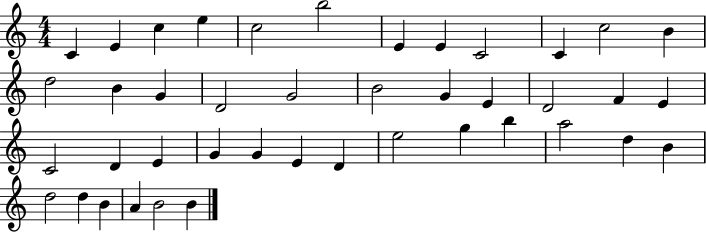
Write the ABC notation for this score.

X:1
T:
M:4/4
L:1/8
K:C
C2 E2 c2 e2 | c4 b4 | E2 E2 C4 | C2 c4 B2 |
d4 B2 G2 | D4 G4 | B4 G2 E2 | D4 F2 E2 |
C4 D2 E2 | G2 G2 E2 D2 | e4 g2 b2 | a4 d2 B2 |
d4 d2 B2 | A2 B4 B2 |]